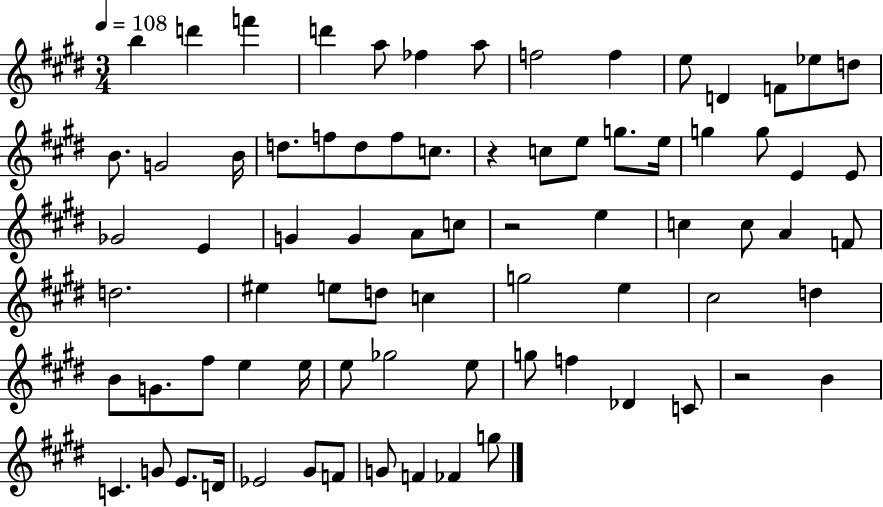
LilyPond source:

{
  \clef treble
  \numericTimeSignature
  \time 3/4
  \key e \major
  \tempo 4 = 108
  b''4 d'''4 f'''4 | d'''4 a''8 fes''4 a''8 | f''2 f''4 | e''8 d'4 f'8 ees''8 d''8 | \break b'8. g'2 b'16 | d''8. f''8 d''8 f''8 c''8. | r4 c''8 e''8 g''8. e''16 | g''4 g''8 e'4 e'8 | \break ges'2 e'4 | g'4 g'4 a'8 c''8 | r2 e''4 | c''4 c''8 a'4 f'8 | \break d''2. | eis''4 e''8 d''8 c''4 | g''2 e''4 | cis''2 d''4 | \break b'8 g'8. fis''8 e''4 e''16 | e''8 ges''2 e''8 | g''8 f''4 des'4 c'8 | r2 b'4 | \break c'4. g'8 e'8. d'16 | ees'2 gis'8 f'8 | g'8 f'4 fes'4 g''8 | \bar "|."
}